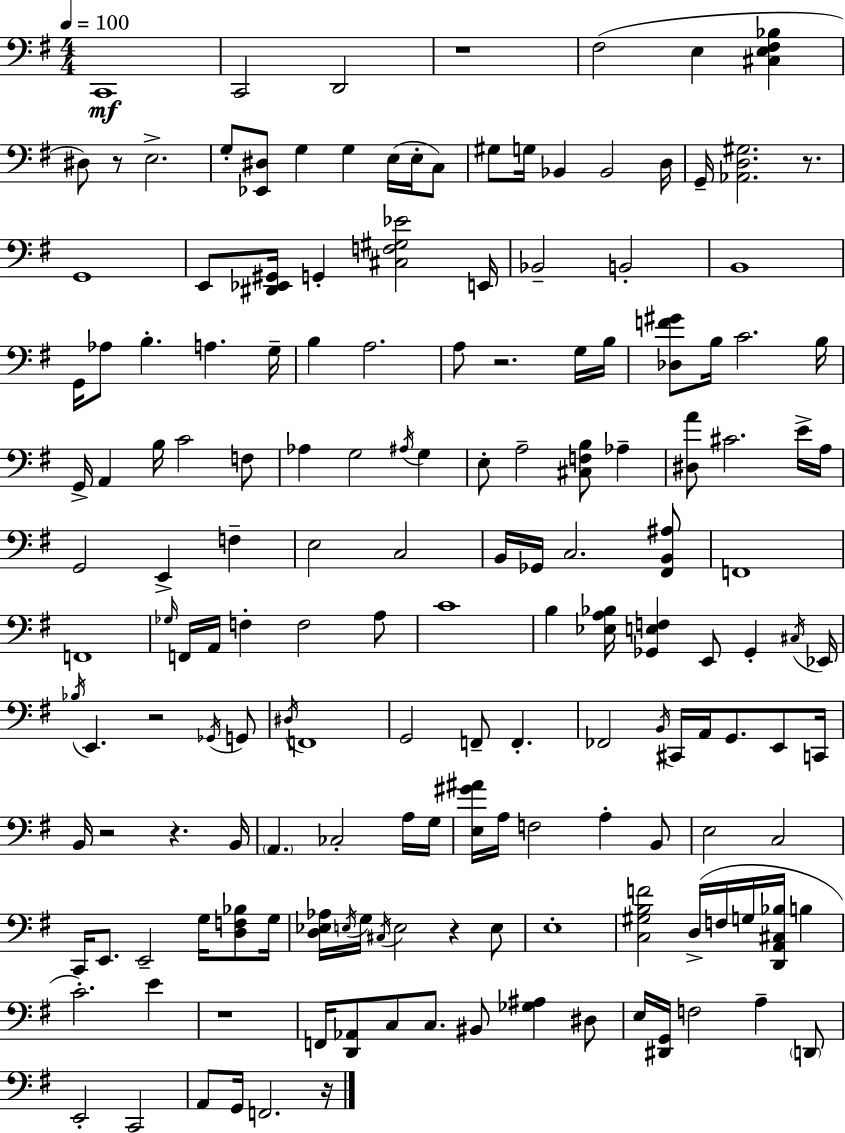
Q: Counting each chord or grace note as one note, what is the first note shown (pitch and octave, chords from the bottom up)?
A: C2